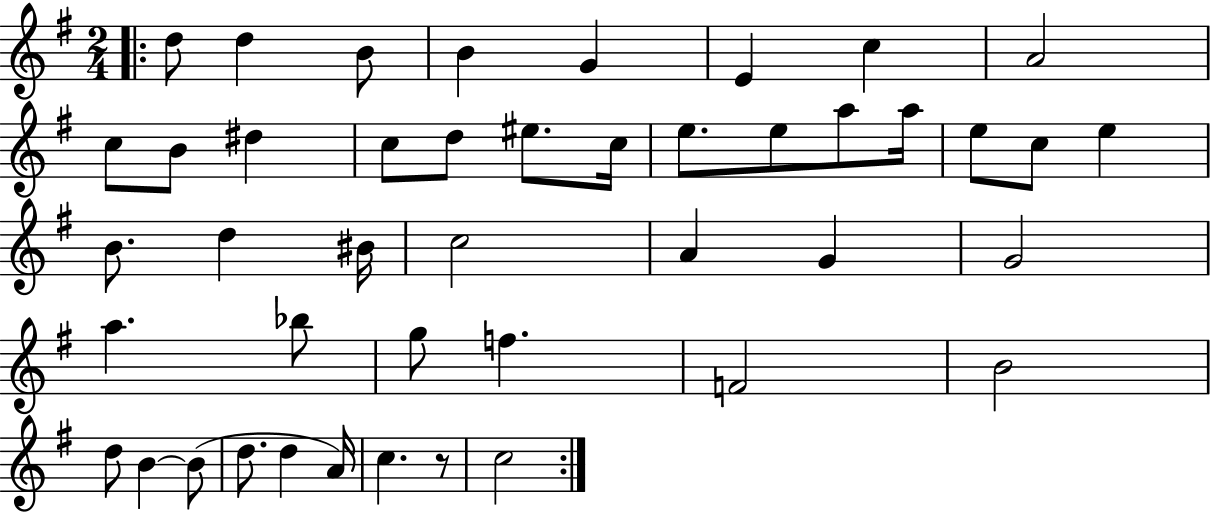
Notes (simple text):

D5/e D5/q B4/e B4/q G4/q E4/q C5/q A4/h C5/e B4/e D#5/q C5/e D5/e E#5/e. C5/s E5/e. E5/e A5/e A5/s E5/e C5/e E5/q B4/e. D5/q B#4/s C5/h A4/q G4/q G4/h A5/q. Bb5/e G5/e F5/q. F4/h B4/h D5/e B4/q B4/e D5/e. D5/q A4/s C5/q. R/e C5/h